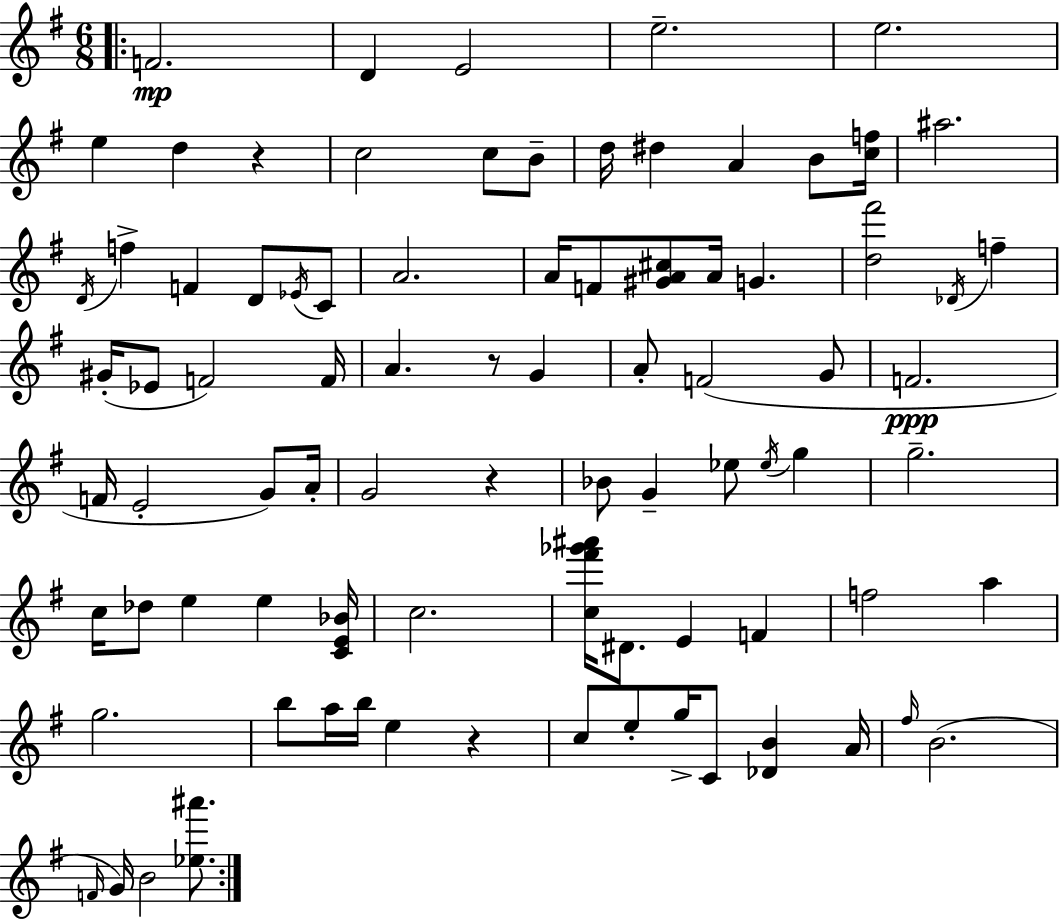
X:1
T:
M:6/8
L:1/8
K:G
|: !mp!=F6 | D2 E4 | !tenuto!e6 | e6 |
e2 d2 z2 | c4 c !tenuto!B | d/2 ^d2 A2 B [c=f]/2 | ^a6 |
{/D/2} !accent!=f2 =F2 D {/_E/2} C | A6 | A/2 =F [^GA^c] A/2 =G3 | [df']4 {/_D/2} !tenuto!=f2 |
(.^G/2 _E =F4) =F/2 | A3 z G2 | .A (=F4 G | !ppp!=F6 |
=F/2 .E4 G) .A/2 | G4 z2 | _B !tenuto!G2 _e {/_e/2} g2 | !tenuto!g6 |
c/2 _d e2 e2 [CE_B]/2 | c6 | [cf'_g'^a']/2 ^D3/2 E2 =F2 | =f4 a2 |
g6 | b a/2 b/2 e2 z2 | c .e !accent!g/2 C [_DB]2 A/2 | {f/2} (B6 |
{=F/2} G/2) B4 [_e^a']3/2 :|